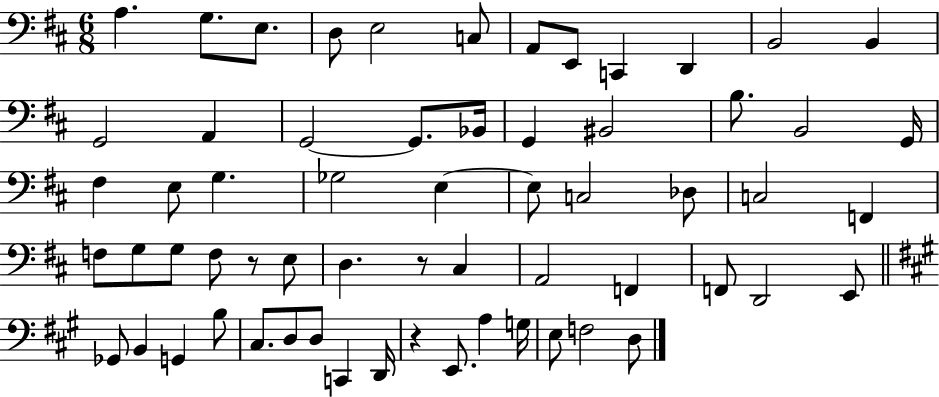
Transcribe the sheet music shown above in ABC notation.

X:1
T:
M:6/8
L:1/8
K:D clef=bass
A,3 G,3/2 E,3/2 | D, E,4 =C, | A,, E,, =C,,2 D,,2 | B,,4 B,,2 |
G,,4 A,,2 | G,,4- G,,3/2 _B,,/2 | G,,2 ^B,,4 | B,3/2 B,,4 G,,/2 |
F,2 E, G,3 | _G,4 E,2- | E, =C,4 _D, | =C,4 =F,,2 |
=F, G, G, =F, z E, | D,3 z C,2 | A,,4 =F,,2 | =F,, D,,4 E,, ||
K:A clef=bass
_G,, B,,2 =G,,2 B, | C,3/2 D, D, =C,,2 D,,/2 | z2 E,,3/2 A,2 =G,/2 | E, =F,4 D, |]